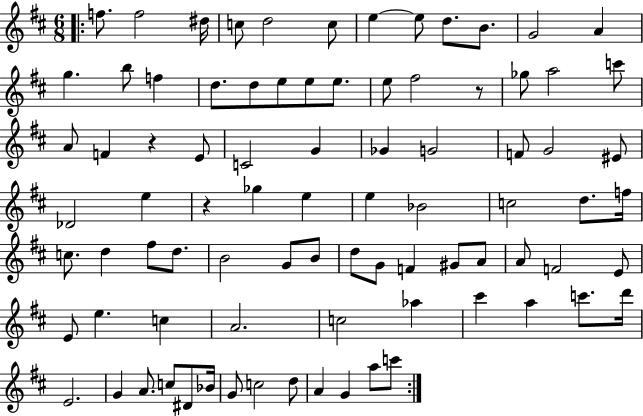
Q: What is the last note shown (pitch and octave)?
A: C6